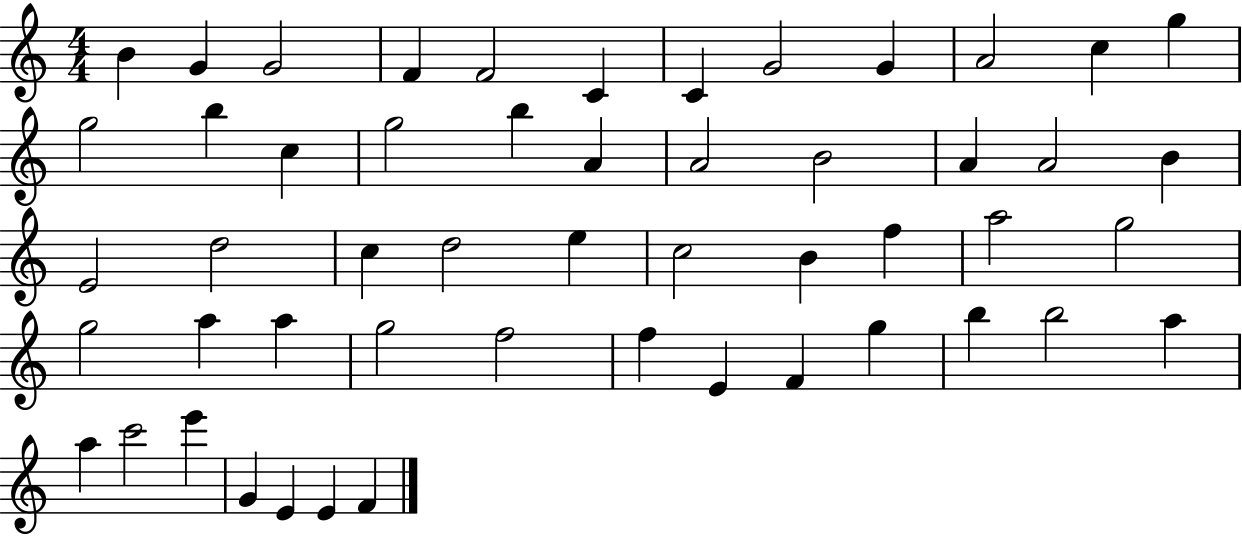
X:1
T:
M:4/4
L:1/8
K:C
B2 G2 G4 | F2 F4 C2 | C2 G4 G2 | A4 c2 g2 |
g4 b2 c2 | g4 b2 A2 | A4 B4 | A2 A4 B2 |
E4 d4 | c2 d4 e2 | c4 B2 f2 | a4 g4 |
g4 a2 a2 | g4 f4 | f2 E2 F2 g2 | b2 b4 a2 |
a2 c'4 e'2 | G2 E2 E2 F2 |]